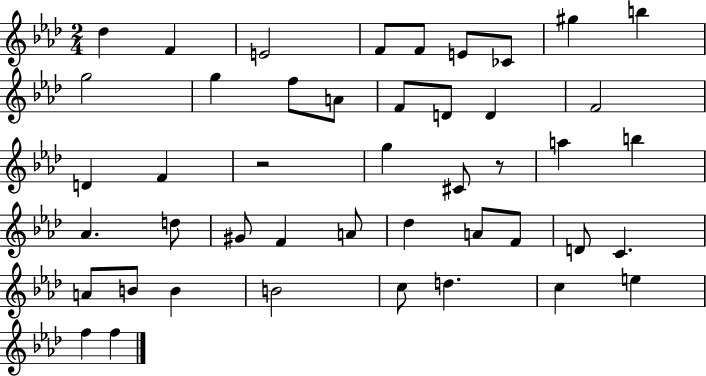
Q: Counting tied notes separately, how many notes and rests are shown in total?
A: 45